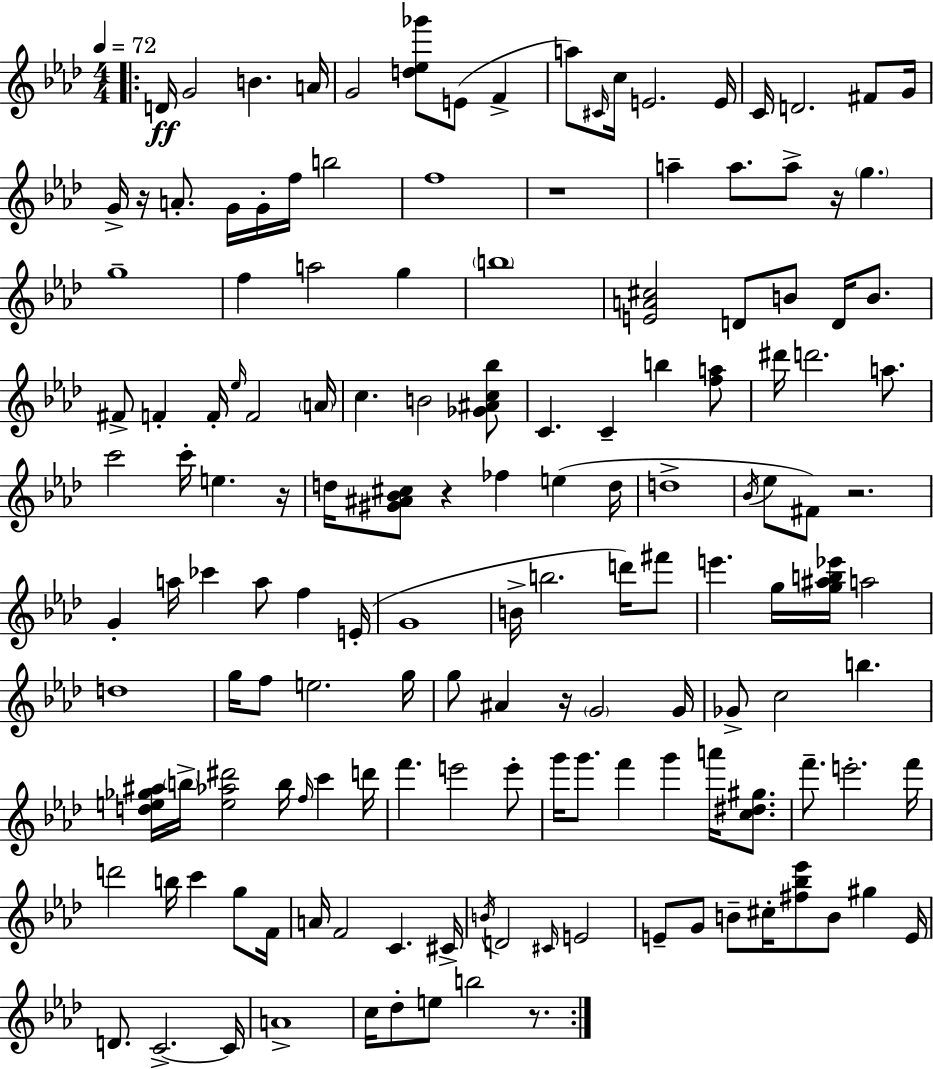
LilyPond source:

{
  \clef treble
  \numericTimeSignature
  \time 4/4
  \key f \minor
  \tempo 4 = 72
  \repeat volta 2 { \bar ".|:" d'16\ff g'2 b'4. a'16 | g'2 <d'' ees'' ges'''>8 e'8( f'4-> | a''8) \grace { cis'16 } c''16 e'2. e'16 | c'16 d'2. fis'8 g'16 | \break g'16-> r16 a'8.-. g'16 g'16-. f''16 b''2 | f''1 | r1 | a''4-- a''8. a''8-> r16 \parenthesize g''4. | \break g''1-- | f''4 a''2 g''4 | \parenthesize b''1 | <e' a' cis''>2 d'8 b'8 d'16 b'8. | \break fis'8-> f'4-. f'16-. \grace { ees''16 } f'2 \parenthesize a'16 | c''4. b'2 <ges' ais' c'' bes''>8 | c'4. c'4-- b''4 <f'' a''>8 | dis'''16 d'''2. a''8. | \break c'''2 c'''16-. e''4. r16 | d''16 <gis' ais' bes' cis''>8 r4 fes''4 e''4( d''16 | d''1-> | \acciaccatura { bes'16 } ees''8 fis'8) r2. | \break g'4-. a''16 ces'''4 a''8 f''4 e'16-.( | g'1 | b'16-> b''2. d'''16) fis'''8 | e'''4. g''16 <g'' ais'' b'' ees'''>16 a''2 | \break d''1 | g''16 f''8 e''2. g''16 | g''8 ais'4 r16 \parenthesize g'2 g'16 | ges'8-> c''2 b''4. | \break <d'' e'' ges'' ais''>16 \parenthesize b''16-> <e'' aes'' dis'''>2 b''16 \grace { f''16 } c'''4 d'''16 | f'''4. e'''2 e'''8-. | g'''16 g'''8. f'''4 g'''4 a'''16 <c'' dis'' gis''>8. | f'''8.-- e'''2.-. f'''16 | \break d'''2 b''16 c'''4 g''8 f'16 | a'16 f'2 c'4. cis'16-> | \acciaccatura { b'16 } d'2 \grace { cis'16 } e'2 | e'8-- g'8 b'8-- cis''16-. <fis'' bes'' ees'''>8 b'8 gis''4 e'16 | \break d'8. c'2.->~ c'16 | a'1-> | c''16 des''8-. e''8 b''2 r8. | }
}